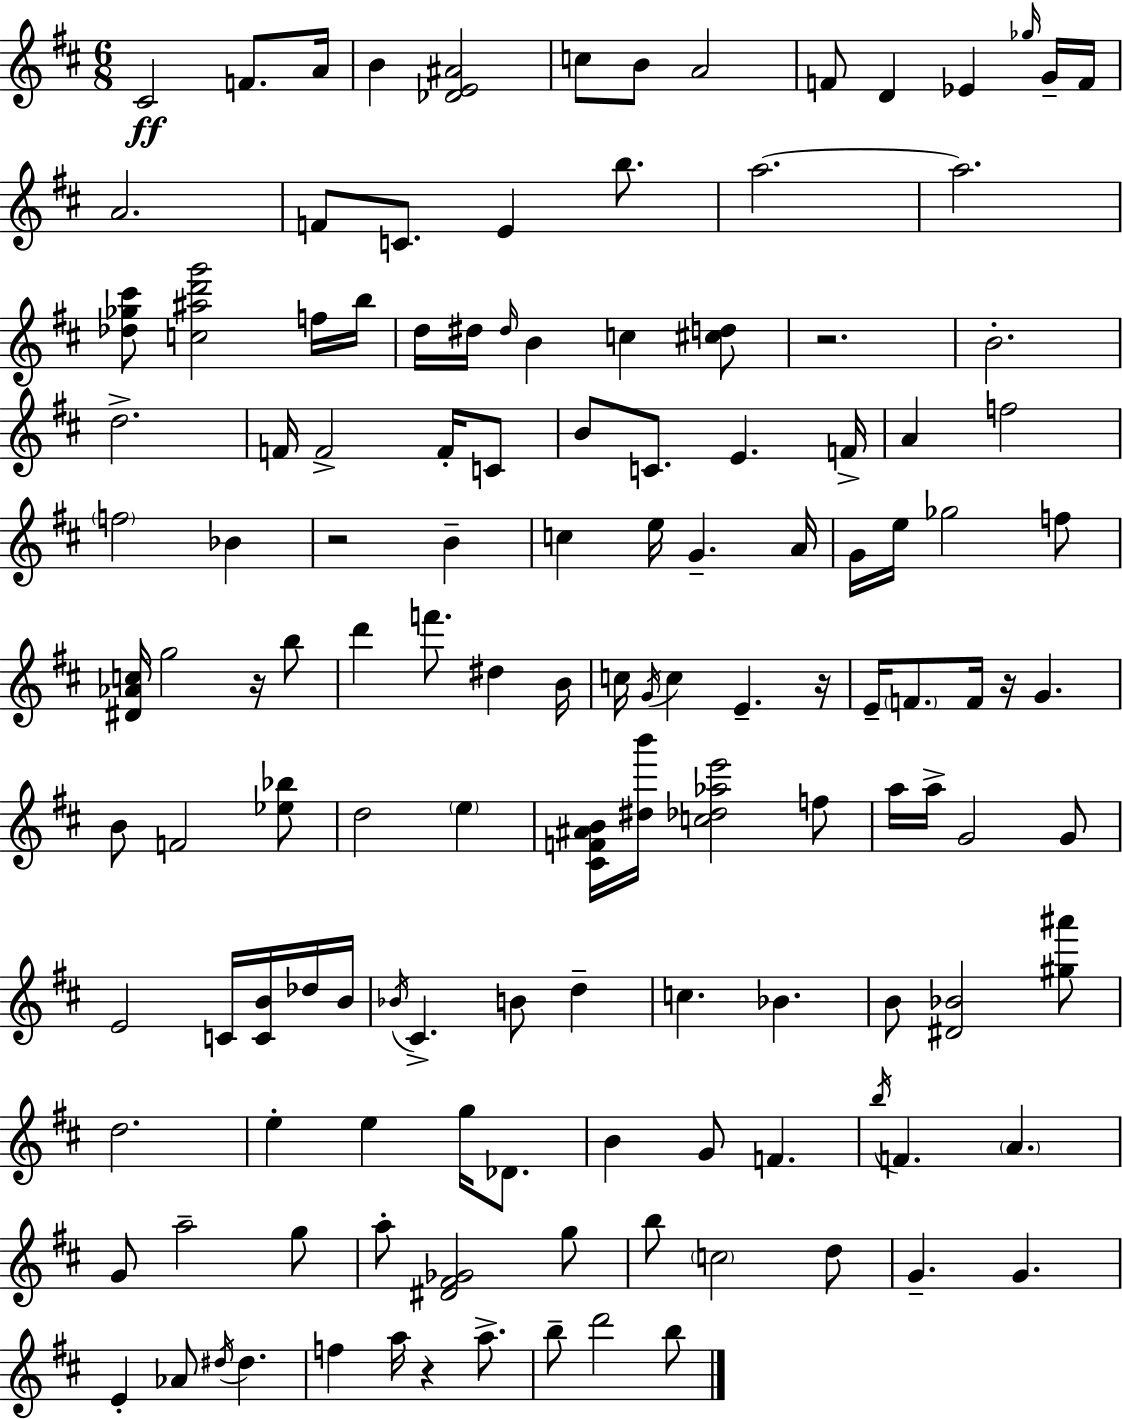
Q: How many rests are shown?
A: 6